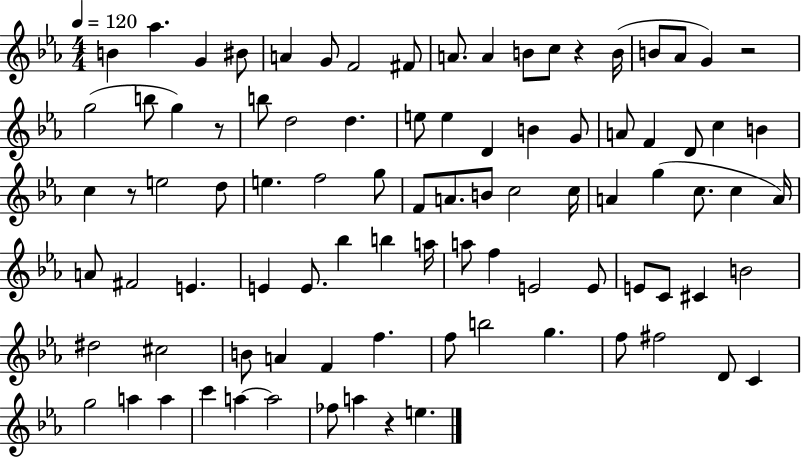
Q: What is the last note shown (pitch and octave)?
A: E5